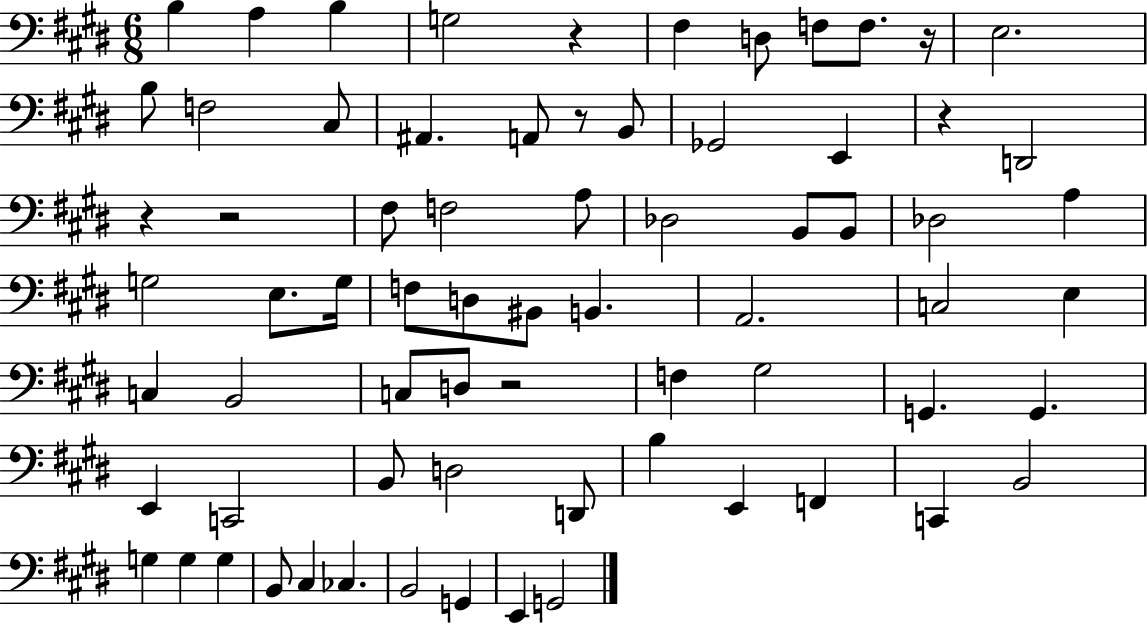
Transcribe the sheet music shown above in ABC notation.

X:1
T:
M:6/8
L:1/8
K:E clef=bass
B,2 A,2 B,2 | =G,4 z2 | F,2 =D, =F, =F,3/2 z/2 | E,6 |
B, =F,4 C, | ^A,,3 =A,, z B,, | _G,,4 E,,2 | z2 =D,,4 |
z2 z4 | F, =F,4 A, | _D,4 B,, B,, | _D,4 A,2 |
=G,4 E,3/2 =G,/2 | =F, =D, ^B,, =B,,3 | A,,6 | =C,4 E,2 |
=C,2 B,,4 | =C, =D, z4 | =F,2 G,4 | =G,,3 =G,,3 |
E,,2 =C,,4 | B,, =D,4 =D,, | B,2 E,,2 =F,,2 | =C,,2 B,,4 |
=G,2 =G,2 =G,2 | B,, C,2 _C,3 | B,,4 =G,,2 | E,,2 =G,,4 |]